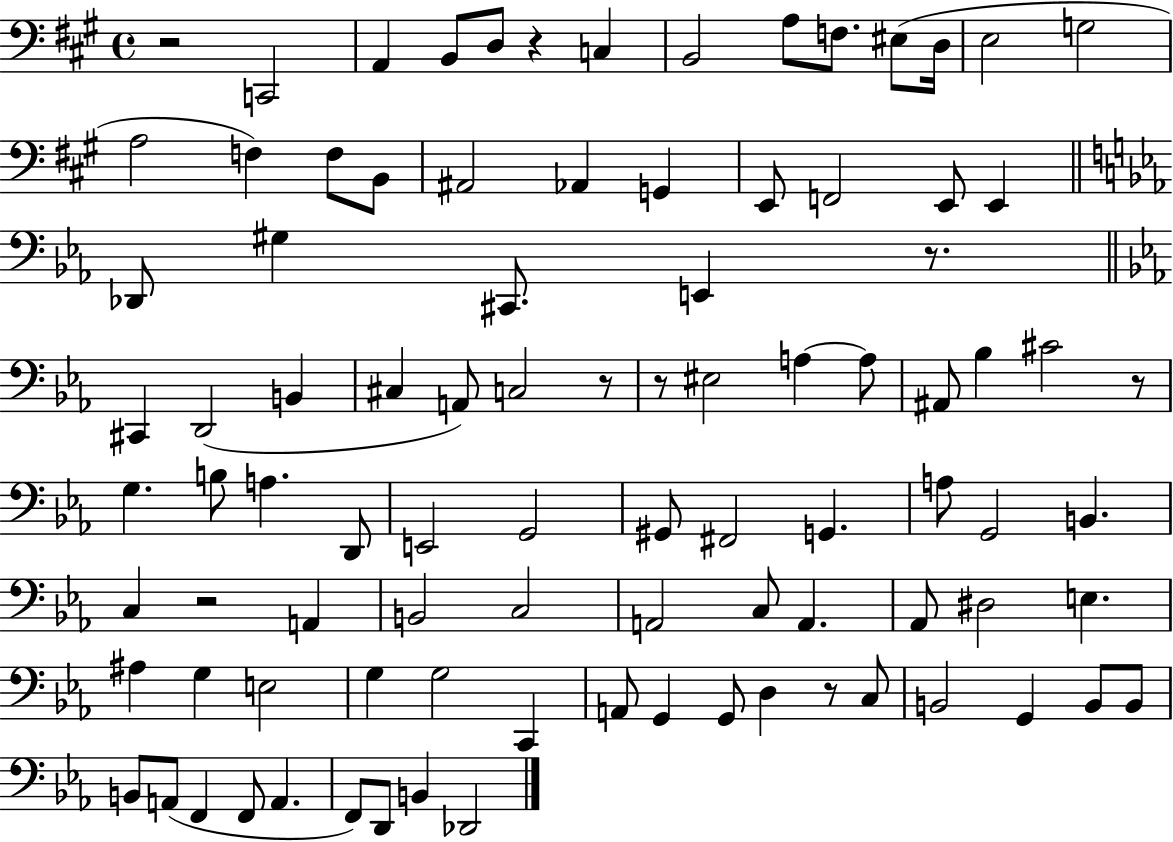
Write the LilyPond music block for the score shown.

{
  \clef bass
  \time 4/4
  \defaultTimeSignature
  \key a \major
  r2 c,2 | a,4 b,8 d8 r4 c4 | b,2 a8 f8. eis8( d16 | e2 g2 | \break a2 f4) f8 b,8 | ais,2 aes,4 g,4 | e,8 f,2 e,8 e,4 | \bar "||" \break \key c \minor des,8 gis4 cis,8. e,4 r8. | \bar "||" \break \key ees \major cis,4 d,2( b,4 | cis4 a,8) c2 r8 | r8 eis2 a4~ a8 | ais,8 bes4 cis'2 r8 | \break g4. b8 a4. d,8 | e,2 g,2 | gis,8 fis,2 g,4. | a8 g,2 b,4. | \break c4 r2 a,4 | b,2 c2 | a,2 c8 a,4. | aes,8 dis2 e4. | \break ais4 g4 e2 | g4 g2 c,4 | a,8 g,4 g,8 d4 r8 c8 | b,2 g,4 b,8 b,8 | \break b,8 a,8( f,4 f,8 a,4. | f,8) d,8 b,4 des,2 | \bar "|."
}